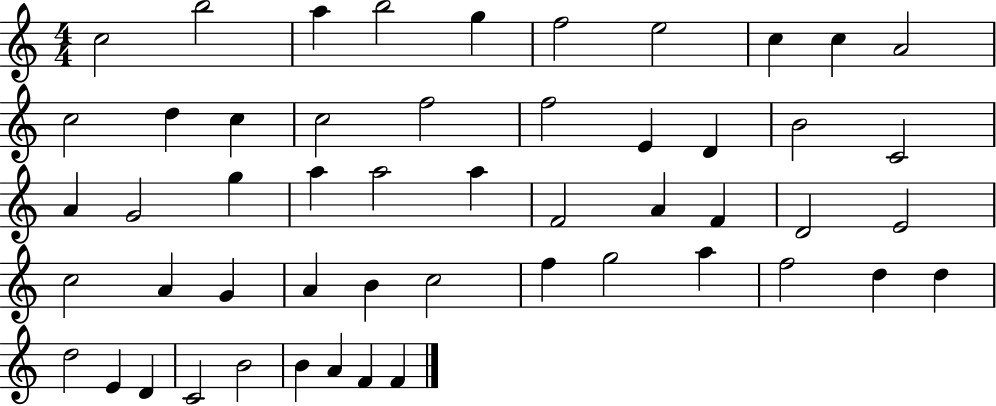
C5/h B5/h A5/q B5/h G5/q F5/h E5/h C5/q C5/q A4/h C5/h D5/q C5/q C5/h F5/h F5/h E4/q D4/q B4/h C4/h A4/q G4/h G5/q A5/q A5/h A5/q F4/h A4/q F4/q D4/h E4/h C5/h A4/q G4/q A4/q B4/q C5/h F5/q G5/h A5/q F5/h D5/q D5/q D5/h E4/q D4/q C4/h B4/h B4/q A4/q F4/q F4/q